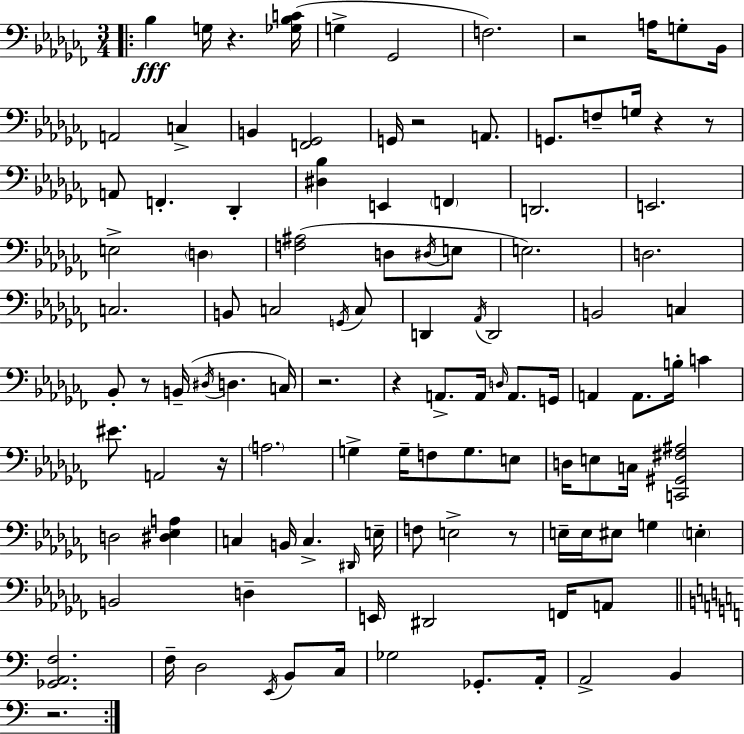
{
  \clef bass
  \numericTimeSignature
  \time 3/4
  \key aes \minor
  \repeat volta 2 { \bar ".|:" bes4\fff g16 r4. <ges bes c'>16( | g4-> ges,2 | f2.) | r2 a16 g8-. bes,16 | \break a,2 c4-> | b,4 <f, ges,>2 | g,16 r2 a,8. | g,8. f8-- g16 r4 r8 | \break a,8 f,4.-. des,4-. | <dis bes>4 e,4 \parenthesize f,4 | d,2. | e,2. | \break e2-> \parenthesize d4 | <f ais>2( d8 \acciaccatura { dis16 } e8 | e2.) | d2. | \break c2. | b,8 c2 \acciaccatura { g,16 } c8 | d,4 \acciaccatura { aes,16 } d,2 | b,2 c4 | \break bes,8-. r8 b,16--( \acciaccatura { dis16 } d4. c16) | r2. | r4 a,8.-> a,16 \grace { d16 } a,8. g,16 | a,4 a,8. b16-. c'4 | \break eis'8. a,2 r16 | \parenthesize a2. | g4-> g16-- f8 g8. e8 | d16 e8 c16 <c, gis, fis ais>2 | \break d2 <dis ees a>4 | c4 b,16 c4.-> \grace { dis,16 } e16-- | f8 e2-> r8 | e16-- e16 eis8 g4 \parenthesize e4-. | \break b,2 d4-- | e,16 dis,2 f,16 a,8 | \bar "||" \break \key c \major <ges, a, f>2. | f16-- d2 \acciaccatura { e,16 } b,8 c16 | ges2 ges,8.-. a,16-. | a,2-> b,4 | \break r2. | }
}